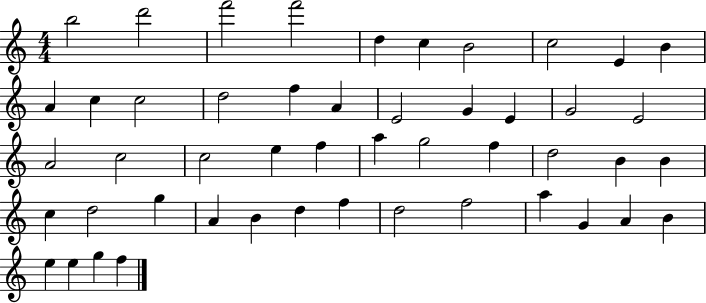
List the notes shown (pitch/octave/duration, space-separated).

B5/h D6/h F6/h F6/h D5/q C5/q B4/h C5/h E4/q B4/q A4/q C5/q C5/h D5/h F5/q A4/q E4/h G4/q E4/q G4/h E4/h A4/h C5/h C5/h E5/q F5/q A5/q G5/h F5/q D5/h B4/q B4/q C5/q D5/h G5/q A4/q B4/q D5/q F5/q D5/h F5/h A5/q G4/q A4/q B4/q E5/q E5/q G5/q F5/q